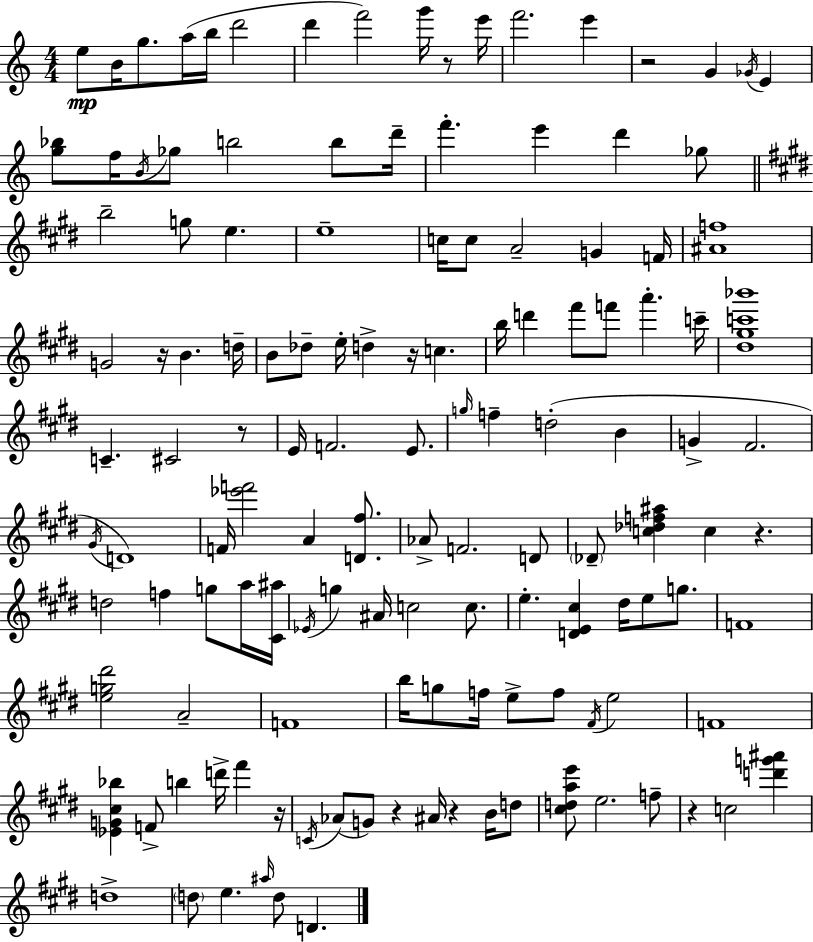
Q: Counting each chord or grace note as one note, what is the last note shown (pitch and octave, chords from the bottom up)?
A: D4